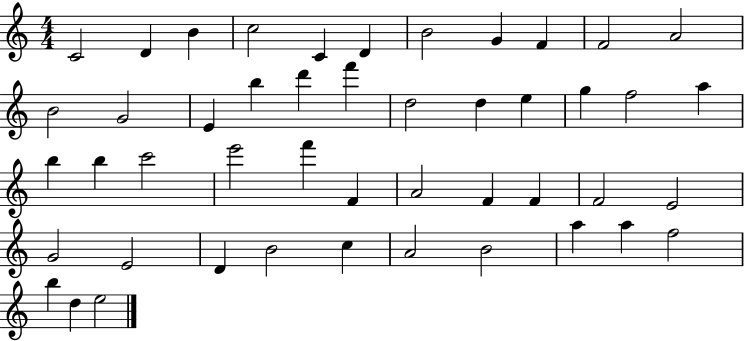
C4/h D4/q B4/q C5/h C4/q D4/q B4/h G4/q F4/q F4/h A4/h B4/h G4/h E4/q B5/q D6/q F6/q D5/h D5/q E5/q G5/q F5/h A5/q B5/q B5/q C6/h E6/h F6/q F4/q A4/h F4/q F4/q F4/h E4/h G4/h E4/h D4/q B4/h C5/q A4/h B4/h A5/q A5/q F5/h B5/q D5/q E5/h